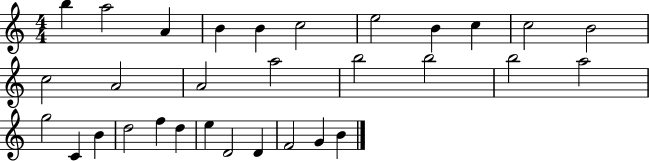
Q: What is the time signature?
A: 4/4